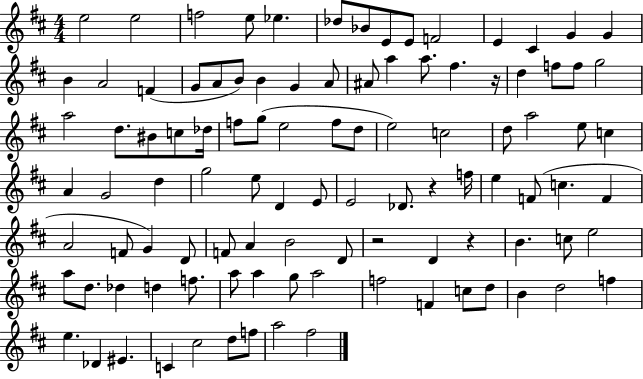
E5/h E5/h F5/h E5/e Eb5/q. Db5/e Bb4/e E4/e E4/e F4/h E4/q C#4/q G4/q G4/q B4/q A4/h F4/q G4/e A4/e B4/e B4/q G4/q A4/e A#4/e A5/q A5/e. F#5/q. R/s D5/q F5/e F5/e G5/h A5/h D5/e. B#4/e C5/e Db5/s F5/e G5/e E5/h F5/e D5/e E5/h C5/h D5/e A5/h E5/e C5/q A4/q G4/h D5/q G5/h E5/e D4/q E4/e E4/h Db4/e. R/q F5/s E5/q F4/e C5/q. F4/q A4/h F4/e G4/q D4/e F4/e A4/q B4/h D4/e R/h D4/q R/q B4/q. C5/e E5/h A5/e D5/e. Db5/q D5/q F5/e. A5/e A5/q G5/e A5/h F5/h F4/q C5/e D5/e B4/q D5/h F5/q E5/q. Db4/q E#4/q. C4/q C#5/h D5/e F5/e A5/h F#5/h